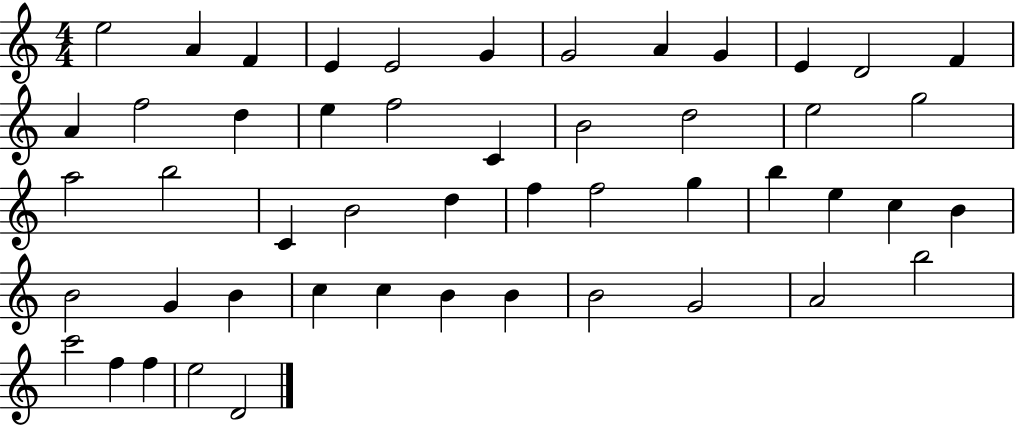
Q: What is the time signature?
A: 4/4